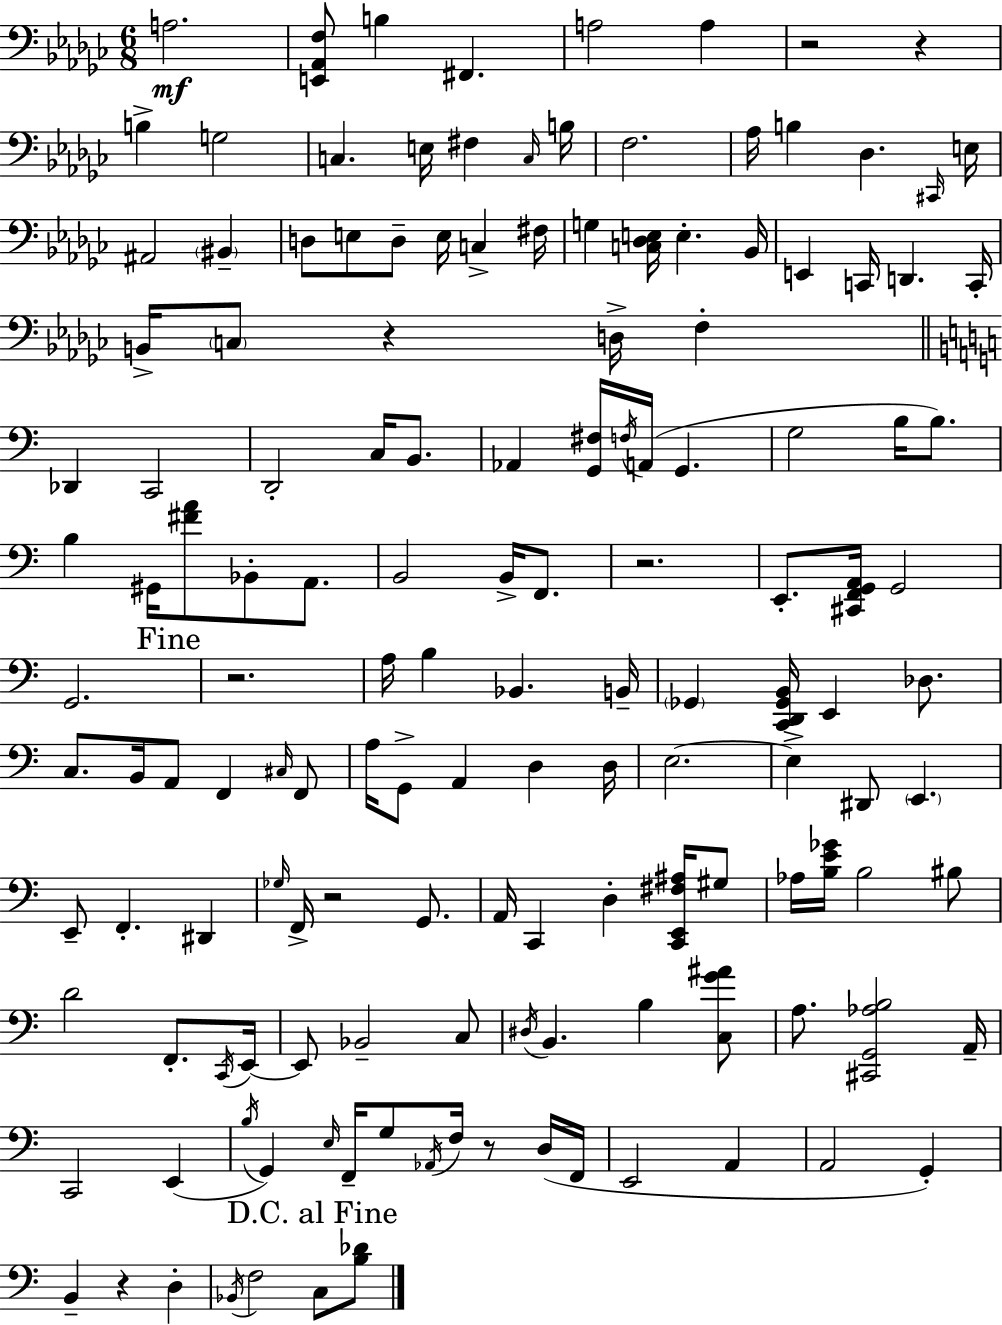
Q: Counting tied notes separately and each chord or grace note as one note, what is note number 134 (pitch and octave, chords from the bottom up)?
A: Bb2